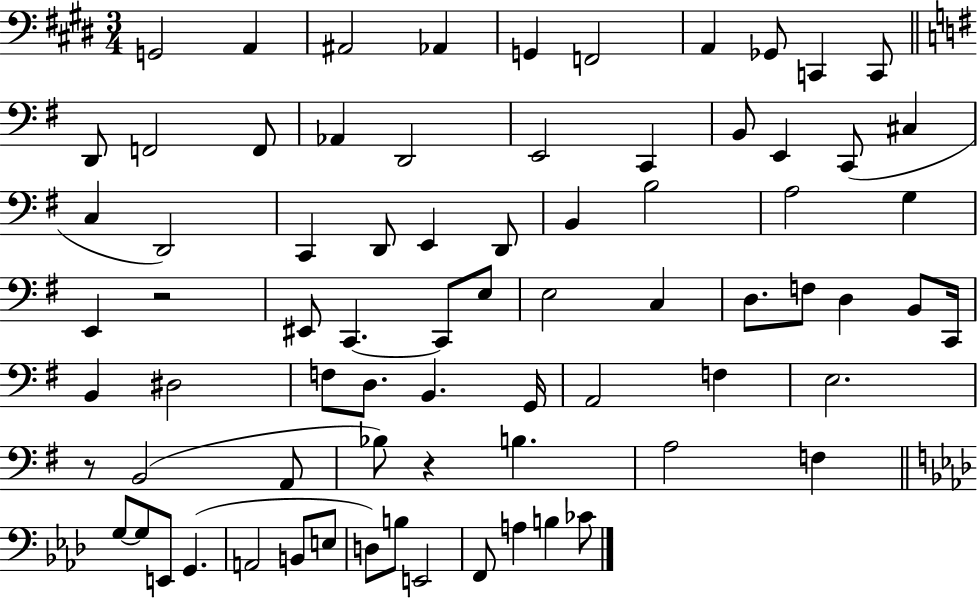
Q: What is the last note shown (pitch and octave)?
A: Cb4